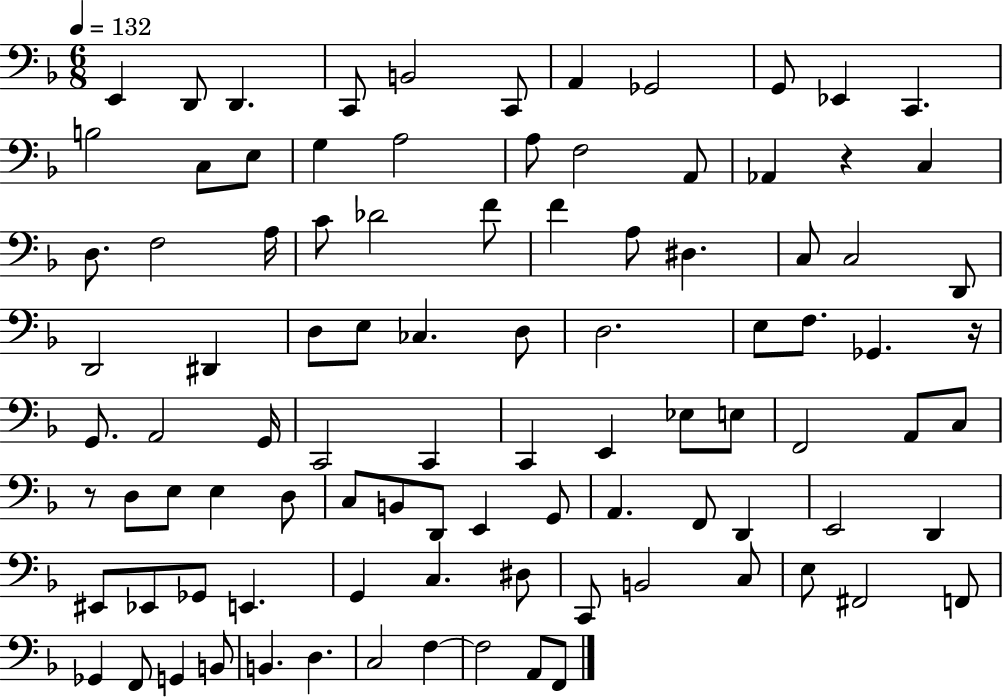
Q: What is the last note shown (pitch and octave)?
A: F2